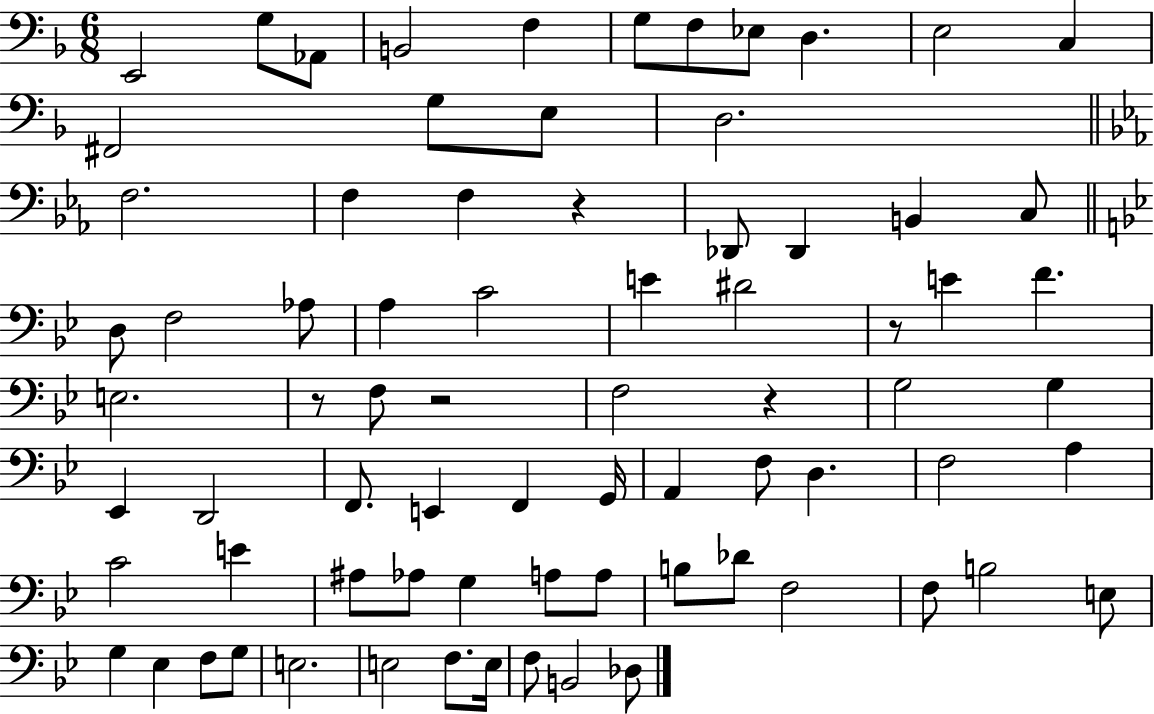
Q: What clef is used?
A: bass